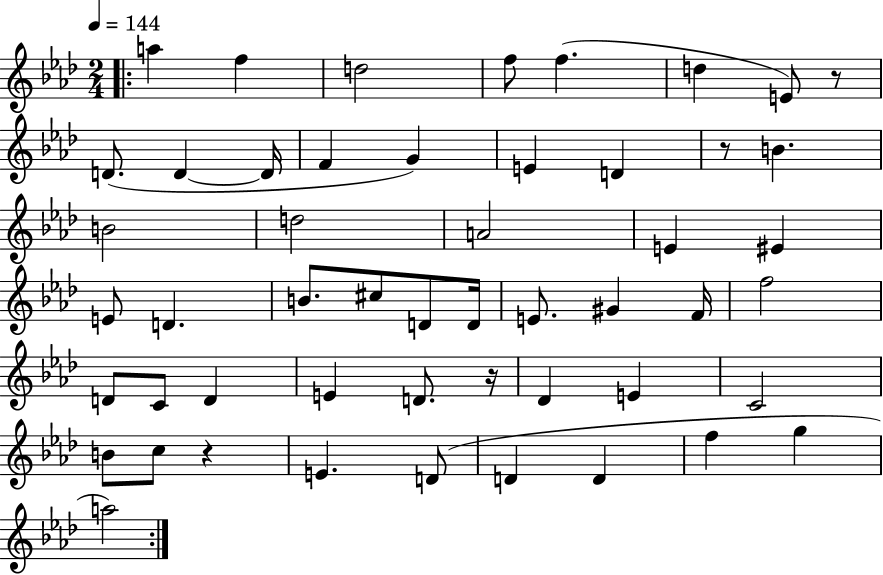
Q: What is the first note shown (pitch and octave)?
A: A5